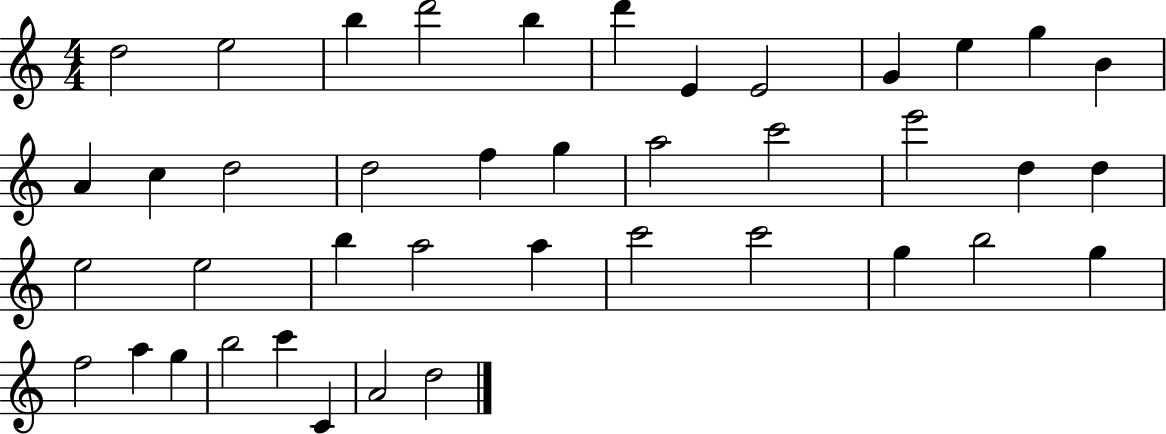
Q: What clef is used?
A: treble